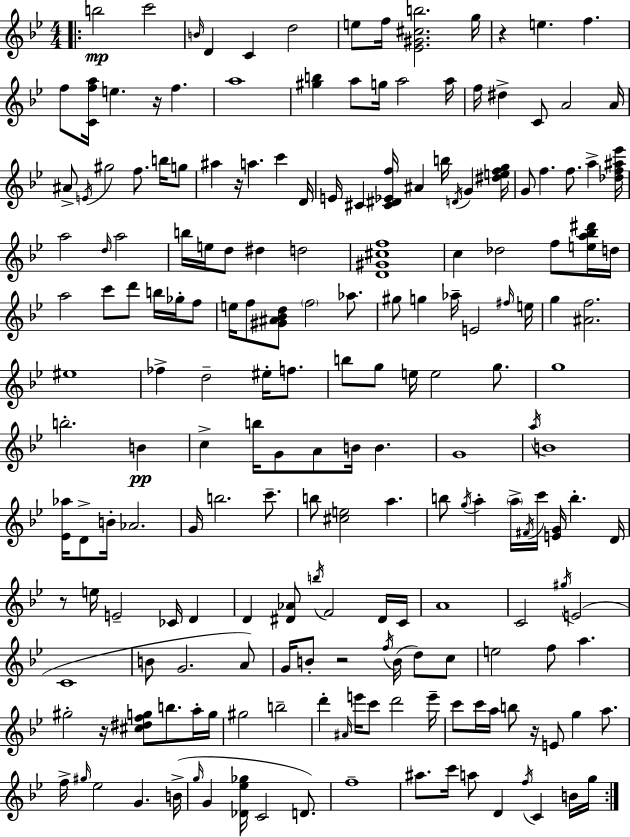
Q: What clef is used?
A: treble